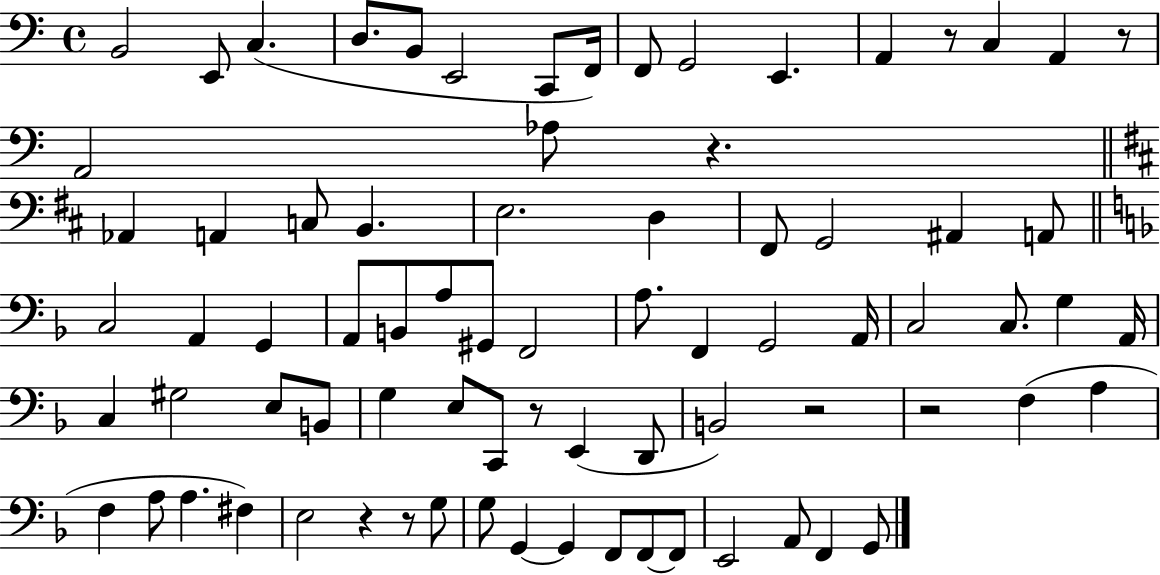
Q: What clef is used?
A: bass